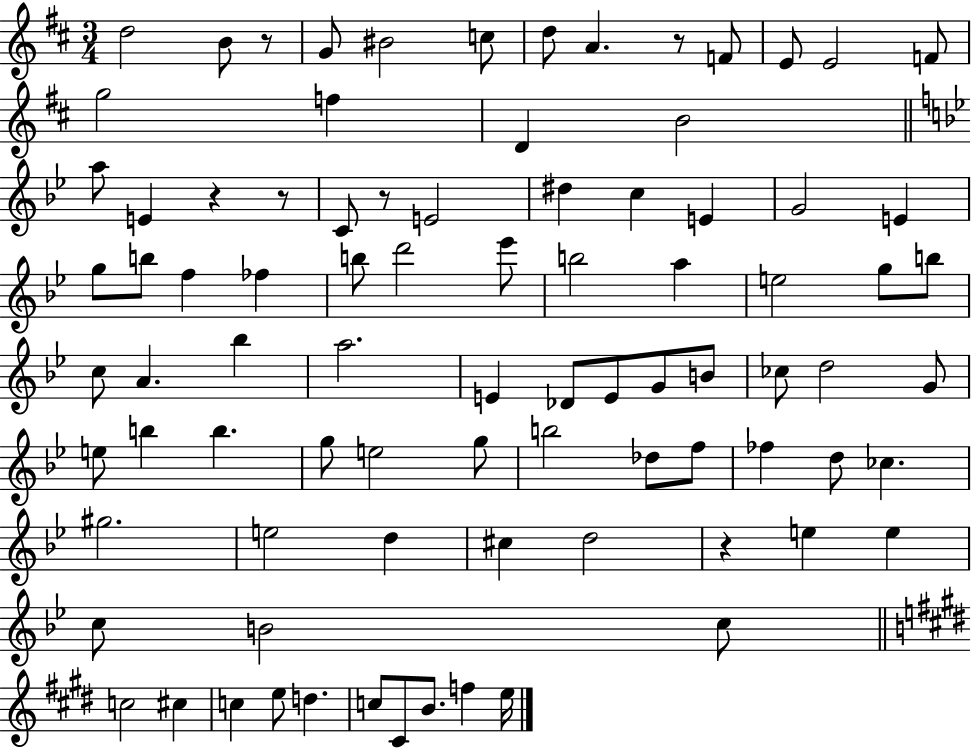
D5/h B4/e R/e G4/e B#4/h C5/e D5/e A4/q. R/e F4/e E4/e E4/h F4/e G5/h F5/q D4/q B4/h A5/e E4/q R/q R/e C4/e R/e E4/h D#5/q C5/q E4/q G4/h E4/q G5/e B5/e F5/q Fb5/q B5/e D6/h Eb6/e B5/h A5/q E5/h G5/e B5/e C5/e A4/q. Bb5/q A5/h. E4/q Db4/e E4/e G4/e B4/e Cb5/e D5/h G4/e E5/e B5/q B5/q. G5/e E5/h G5/e B5/h Db5/e F5/e Fb5/q D5/e Cb5/q. G#5/h. E5/h D5/q C#5/q D5/h R/q E5/q E5/q C5/e B4/h C5/e C5/h C#5/q C5/q E5/e D5/q. C5/e C#4/e B4/e. F5/q E5/s